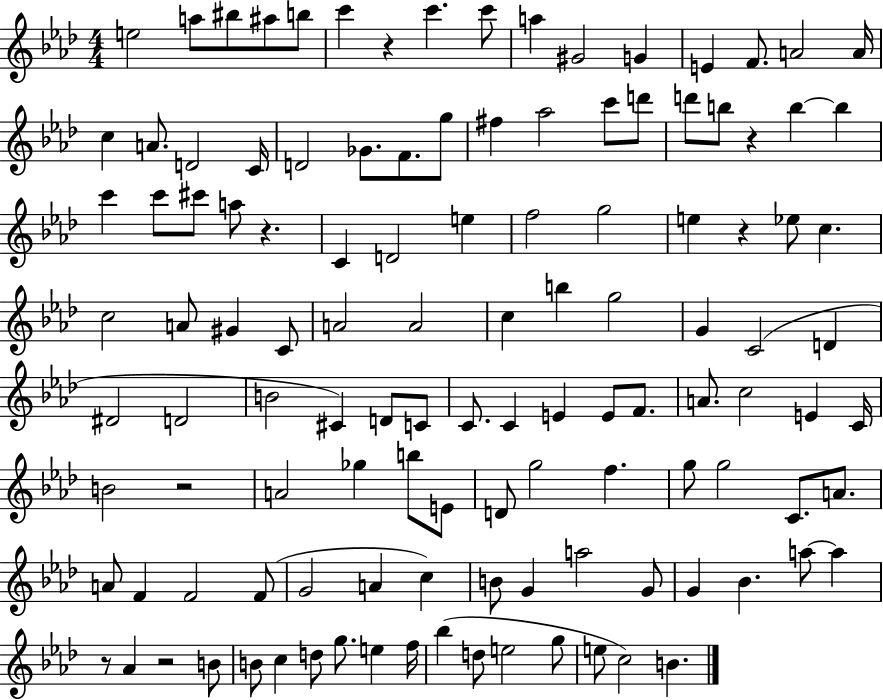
E5/h A5/e B#5/e A#5/e B5/e C6/q R/q C6/q. C6/e A5/q G#4/h G4/q E4/q F4/e. A4/h A4/s C5/q A4/e. D4/h C4/s D4/h Gb4/e. F4/e. G5/e F#5/q Ab5/h C6/e D6/e D6/e B5/e R/q B5/q B5/q C6/q C6/e C#6/e A5/e R/q. C4/q D4/h E5/q F5/h G5/h E5/q R/q Eb5/e C5/q. C5/h A4/e G#4/q C4/e A4/h A4/h C5/q B5/q G5/h G4/q C4/h D4/q D#4/h D4/h B4/h C#4/q D4/e C4/e C4/e. C4/q E4/q E4/e F4/e. A4/e. C5/h E4/q C4/s B4/h R/h A4/h Gb5/q B5/e E4/e D4/e G5/h F5/q. G5/e G5/h C4/e. A4/e. A4/e F4/q F4/h F4/e G4/h A4/q C5/q B4/e G4/q A5/h G4/e G4/q Bb4/q. A5/e A5/q R/e Ab4/q R/h B4/e B4/e C5/q D5/e G5/e. E5/q F5/s Bb5/q D5/e E5/h G5/e E5/e C5/h B4/q.